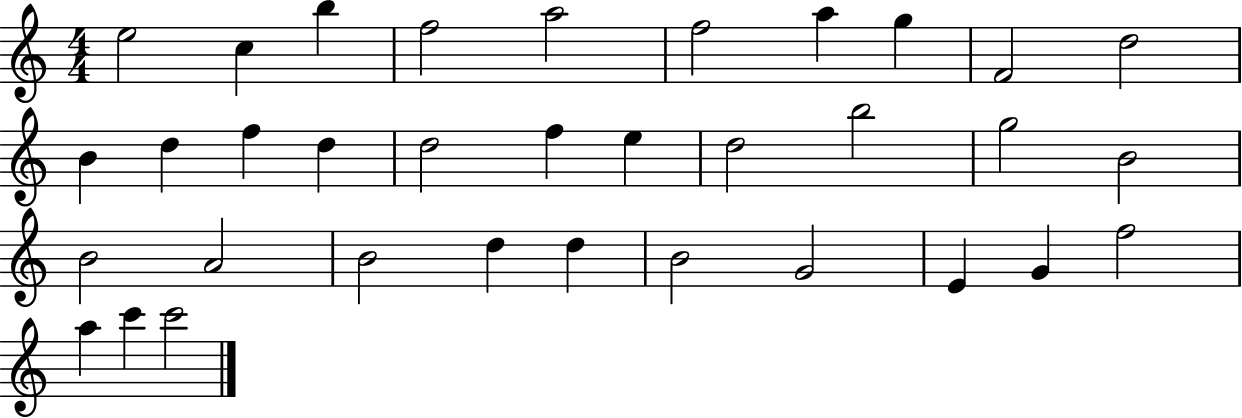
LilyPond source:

{
  \clef treble
  \numericTimeSignature
  \time 4/4
  \key c \major
  e''2 c''4 b''4 | f''2 a''2 | f''2 a''4 g''4 | f'2 d''2 | \break b'4 d''4 f''4 d''4 | d''2 f''4 e''4 | d''2 b''2 | g''2 b'2 | \break b'2 a'2 | b'2 d''4 d''4 | b'2 g'2 | e'4 g'4 f''2 | \break a''4 c'''4 c'''2 | \bar "|."
}